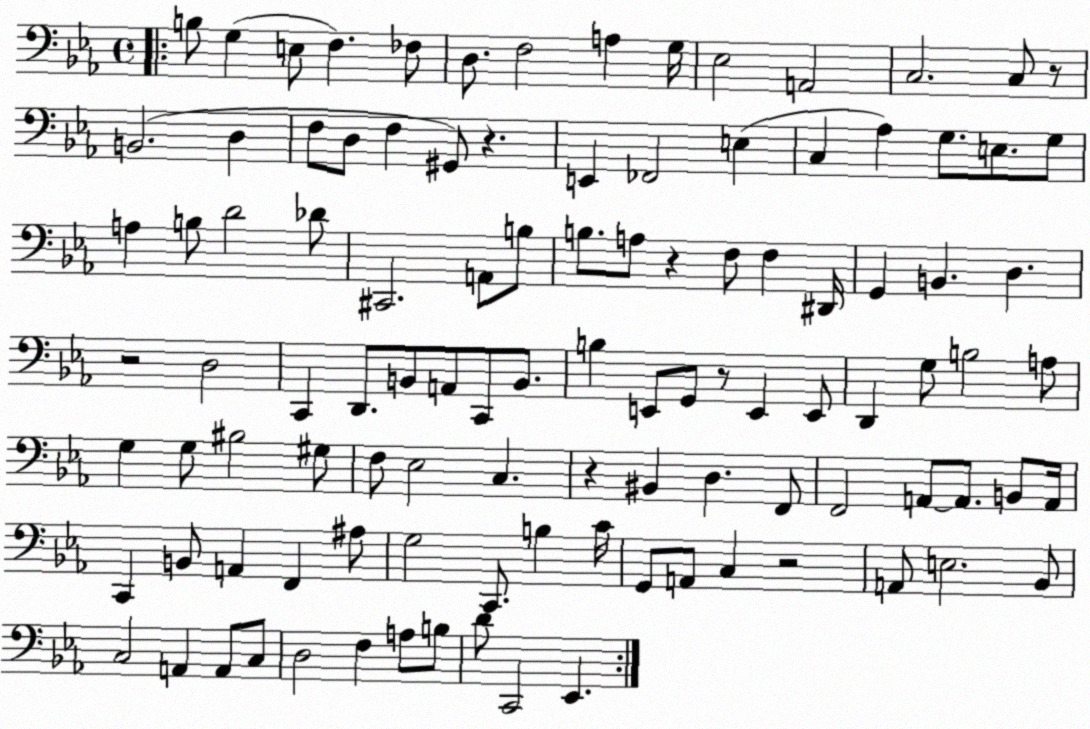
X:1
T:
M:C
L:1/8
K:Eb clef=bass
|: =B, (G,2 =E, F,3) _F, | D,3/2 F,4 =A,2 G,/2 | E,4 =A,,4 | C,6 C, z |
(=B,,6 D,2 | F, D, F,2 ^G,,) z3 | =E,,2 _F,,4 (=E,2 | C,2 A,2) G,3/2 =E,3/2 G, |
=A,2 =B, D4 _D | ^C,,6 =A,, =B, | =B,3/2 =A, z2 F, F,2 ^D,,/2 | G,,2 =B,,3 D,3 |
z4 D,4 | C,,2 D,,3/2 =B,, =A,, C,, =B,,3/2 | =B,2 =E,, G,, z =E,,2 =E,, | D,,2 G, =B,4 =A, |
G,2 G, ^B,4 ^G, | F, E,4 C,3 | z2 ^B,,2 D,3 F,, | F,,4 =A,,- =A,,3/2 =B,, =A,,/2 |
C,,2 =B,, =A,,2 F,,2 ^A, | G,4 C,,3/2 =B,2 C/2 | G,, =A,, C,2 z4 | =A,, =E,6 B,, |
C,4 =A,,2 =A,, C, | D,4 F,2 =A, =B, | D C,,4 E,,3 :|